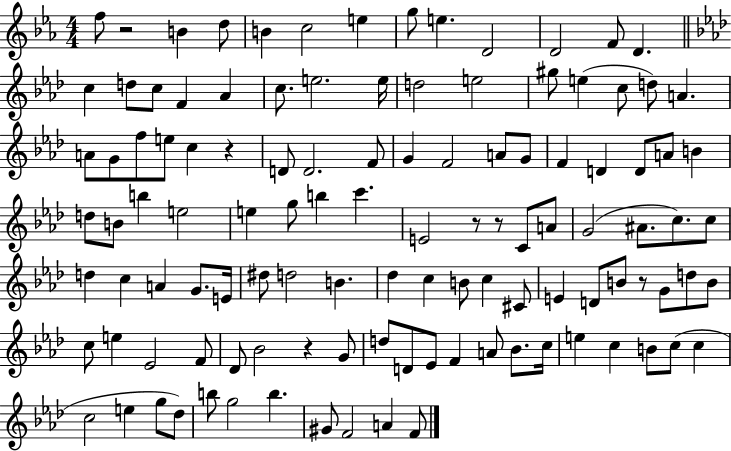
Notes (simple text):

F5/e R/h B4/q D5/e B4/q C5/h E5/q G5/e E5/q. D4/h D4/h F4/e D4/q. C5/q D5/e C5/e F4/q Ab4/q C5/e. E5/h. E5/s D5/h E5/h G#5/e E5/q C5/e D5/e A4/q. A4/e G4/e F5/e E5/e C5/q R/q D4/e D4/h. F4/e G4/q F4/h A4/e G4/e F4/q D4/q D4/e A4/e B4/q D5/e B4/e B5/q E5/h E5/q G5/e B5/q C6/q. E4/h R/e R/e C4/e A4/e G4/h A#4/e. C5/e. C5/e D5/q C5/q A4/q G4/e. E4/s D#5/e D5/h B4/q. Db5/q C5/q B4/e C5/q C#4/e E4/q D4/e B4/e R/e G4/e D5/e B4/e C5/e E5/q Eb4/h F4/e Db4/e Bb4/h R/q G4/e D5/e D4/e Eb4/e F4/q A4/e Bb4/e. C5/s E5/q C5/q B4/e C5/e C5/q C5/h E5/q G5/e Db5/e B5/e G5/h B5/q. G#4/e F4/h A4/q F4/e